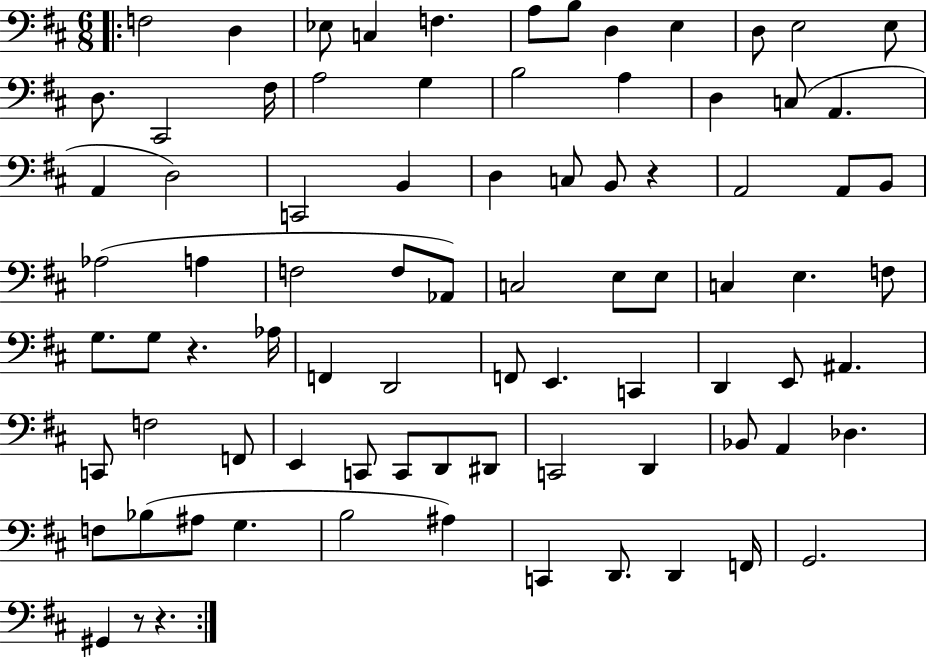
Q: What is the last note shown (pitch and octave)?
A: G#2